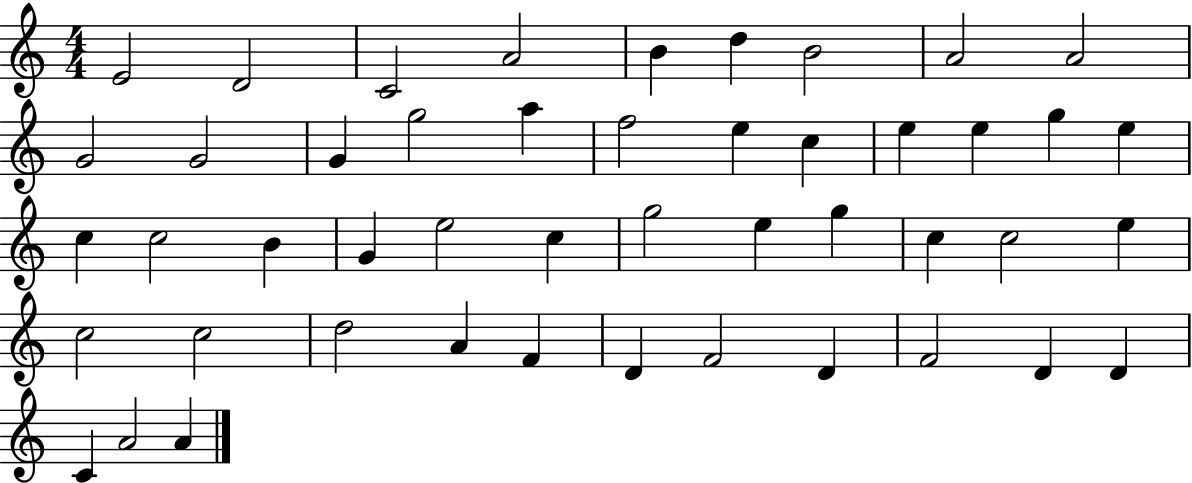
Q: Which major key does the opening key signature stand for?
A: C major